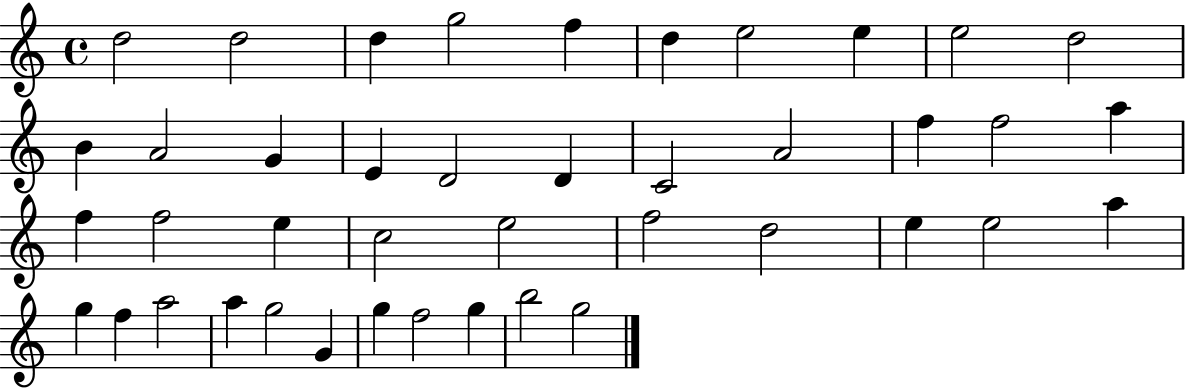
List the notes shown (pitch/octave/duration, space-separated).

D5/h D5/h D5/q G5/h F5/q D5/q E5/h E5/q E5/h D5/h B4/q A4/h G4/q E4/q D4/h D4/q C4/h A4/h F5/q F5/h A5/q F5/q F5/h E5/q C5/h E5/h F5/h D5/h E5/q E5/h A5/q G5/q F5/q A5/h A5/q G5/h G4/q G5/q F5/h G5/q B5/h G5/h